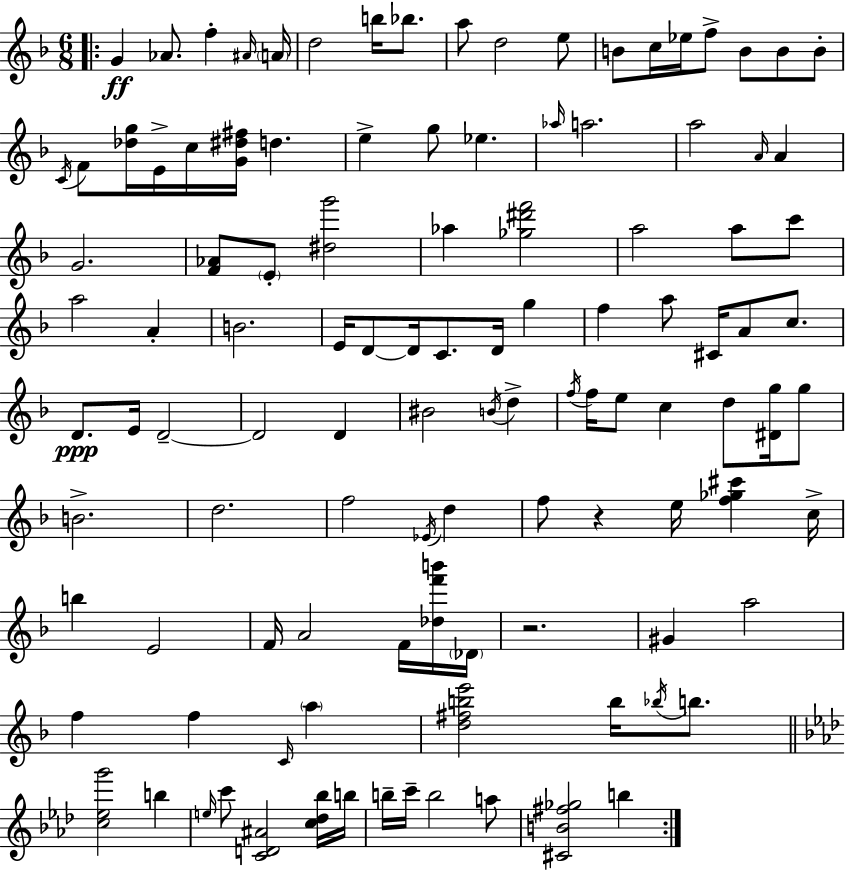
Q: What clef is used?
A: treble